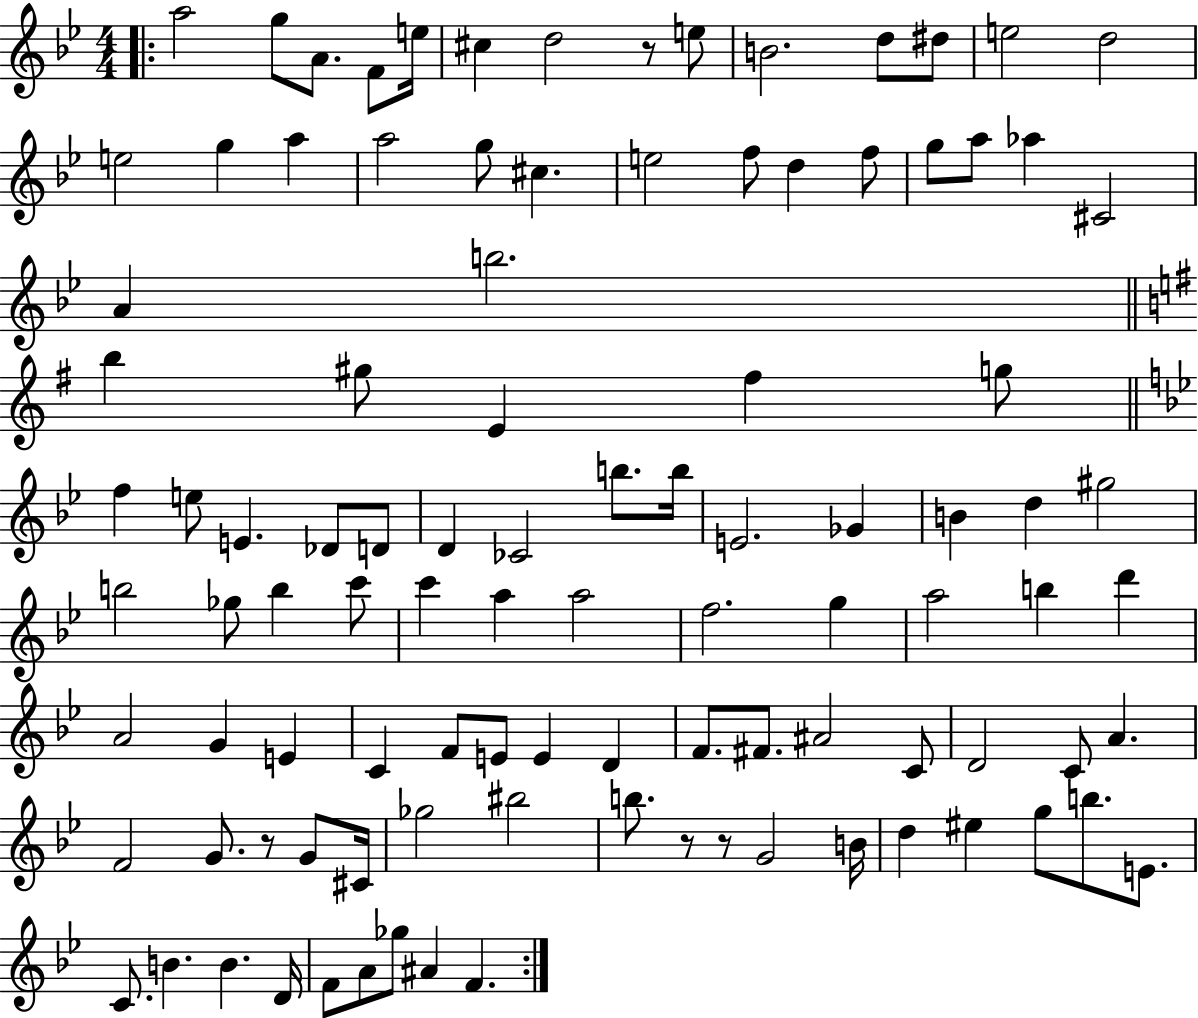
X:1
T:
M:4/4
L:1/8
K:Bb
|: a4 g A3/2 F =e/2 | ^c2 d4 z =e | =B6 d ^d | =e4 d4 |
=e4 g2 a2 | a4 g ^c3 | =e4 f d2 f | g a _a2 ^C4 |
A2 =b6 ||
K:G
b2 ^g E2 f2 =g ||
K:Bb
f2 =e =E3 _D =D | D2 _C4 =b3/2 =b/2 | =E6 _G2 | =B2 d2 ^g4 |
=b4 _g =b2 c' | c'2 a2 a4 | f6 g2 | a4 =b2 d'2 |
A4 G2 =E2 | C2 F =E =E2 D2 | F3/2 ^F3/2 ^A4 C | D4 C A3 |
F4 G3/2 z G ^C/2 | _g4 ^b4 | =b3/2 z z G4 =B/2 | d2 ^e2 g =b3/2 =E3/2 |
C3/2 =B3 =B3 D/2 | F A _g ^A2 F3 :|